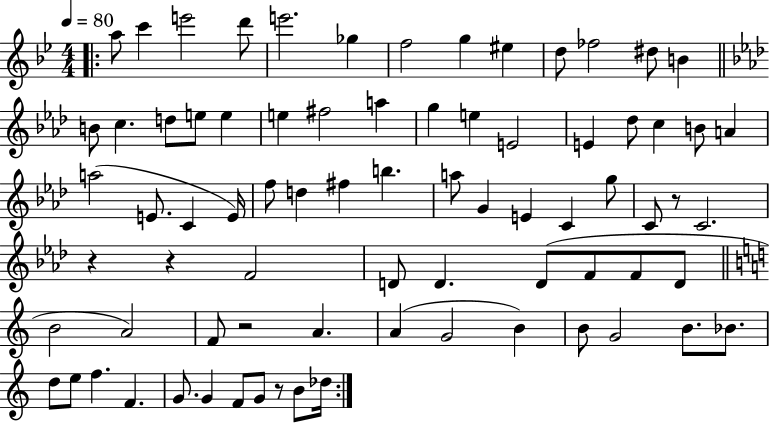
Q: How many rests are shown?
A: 5